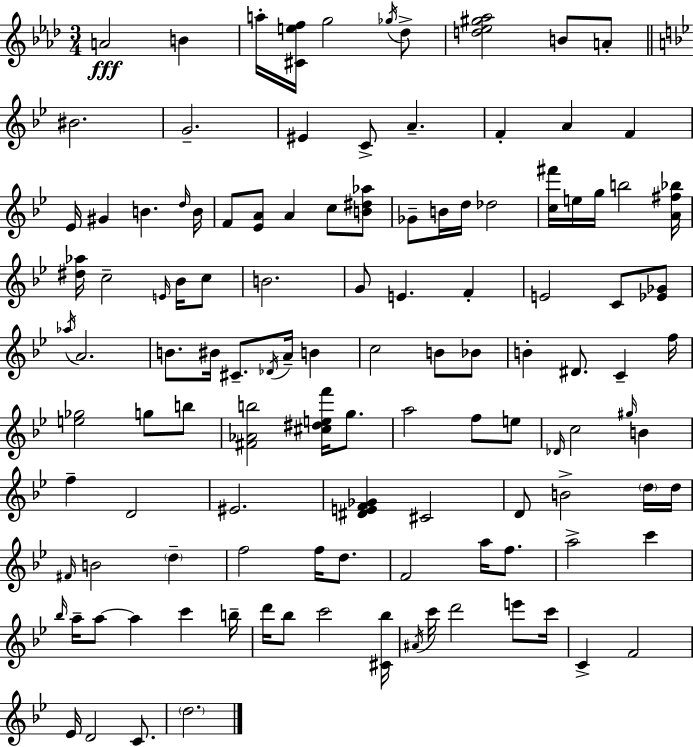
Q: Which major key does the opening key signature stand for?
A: Ab major